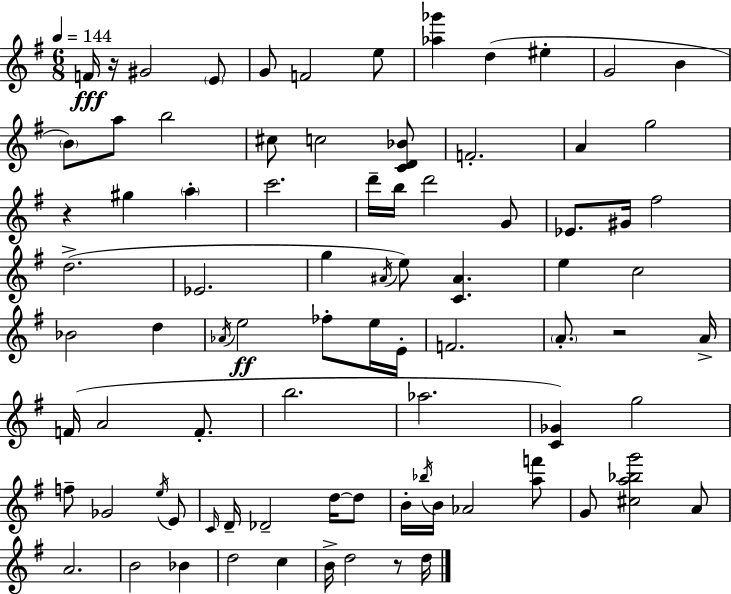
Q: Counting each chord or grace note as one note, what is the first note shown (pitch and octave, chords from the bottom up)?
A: F4